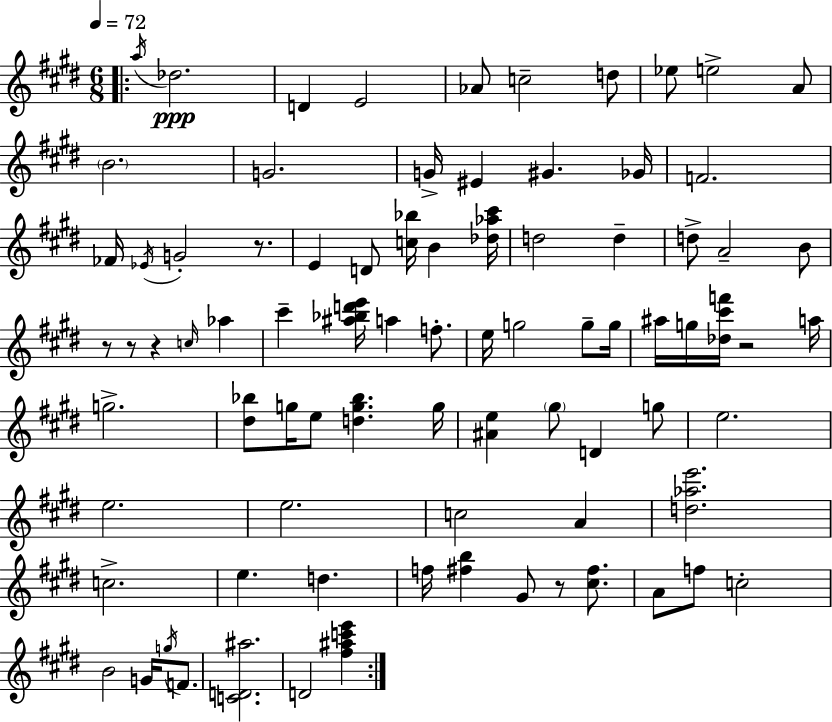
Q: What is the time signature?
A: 6/8